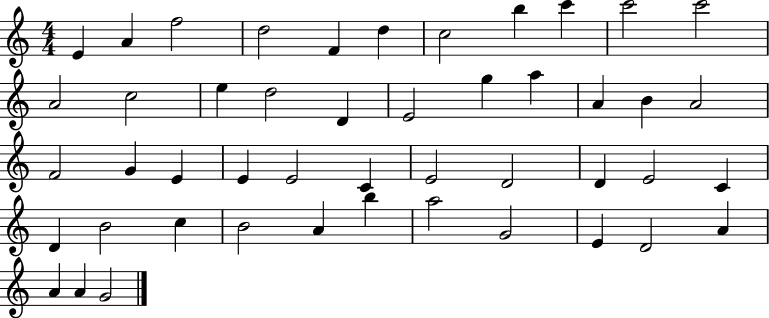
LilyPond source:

{
  \clef treble
  \numericTimeSignature
  \time 4/4
  \key c \major
  e'4 a'4 f''2 | d''2 f'4 d''4 | c''2 b''4 c'''4 | c'''2 c'''2 | \break a'2 c''2 | e''4 d''2 d'4 | e'2 g''4 a''4 | a'4 b'4 a'2 | \break f'2 g'4 e'4 | e'4 e'2 c'4 | e'2 d'2 | d'4 e'2 c'4 | \break d'4 b'2 c''4 | b'2 a'4 b''4 | a''2 g'2 | e'4 d'2 a'4 | \break a'4 a'4 g'2 | \bar "|."
}